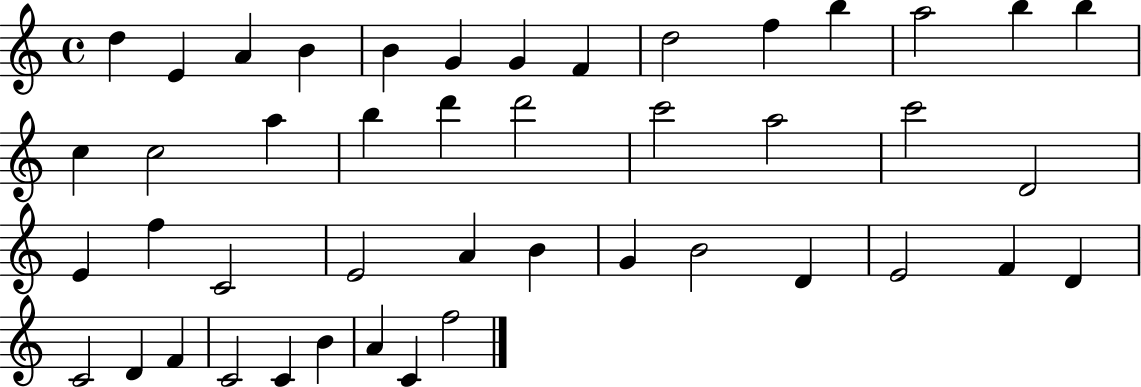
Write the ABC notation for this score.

X:1
T:
M:C
L:1/8
K:C
d2 E2 A2 B2 | B2 G2 G2 F2 | d4 f2 b2 | a4 b2 b2 |
c2 c4 a2 | b2 d'2 d'4 | c'4 a4 | c'4 D4 |
E2 f2 C4 | E4 A2 B2 | G2 B4 D2 | E4 F2 D2 |
C4 D2 F2 | C4 C2 B2 | A2 C2 f4 |]